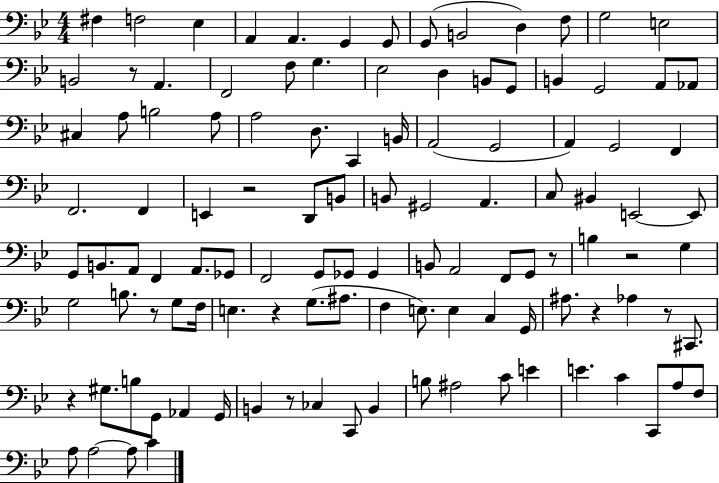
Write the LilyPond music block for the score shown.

{
  \clef bass
  \numericTimeSignature
  \time 4/4
  \key bes \major
  fis4 f2 ees4 | a,4 a,4. g,4 g,8 | g,8( b,2 d4) f8 | g2 e2 | \break b,2 r8 a,4. | f,2 f8 g4. | ees2 d4 b,8 g,8 | b,4 g,2 a,8 aes,8 | \break cis4 a8 b2 a8 | a2 d8. c,4 b,16 | a,2( g,2 | a,4) g,2 f,4 | \break f,2. f,4 | e,4 r2 d,8 b,8 | b,8 gis,2 a,4. | c8 bis,4 e,2~ e,8 | \break g,8 b,8. a,8 f,4 a,8. ges,8 | f,2 g,8 ges,8 ges,4 | b,8 a,2 f,8 g,8 r8 | b4 r2 g4 | \break g2 b8. r8 g8 f16 | e4. r4 g8.( ais8. | f4 e8.) e4 c4 g,16 | ais8. r4 aes4 r8 cis,8. | \break r4 gis8. b8 g,8 aes,4 g,16 | b,4 r8 ces4 c,8 b,4 | b8 ais2 c'8 e'4 | e'4. c'4 c,8 a8 f8 | \break a8 a2~ a8 c'4 | \bar "|."
}